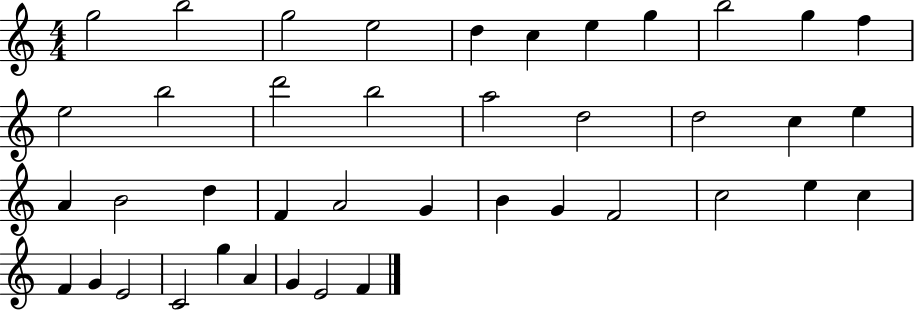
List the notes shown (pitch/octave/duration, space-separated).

G5/h B5/h G5/h E5/h D5/q C5/q E5/q G5/q B5/h G5/q F5/q E5/h B5/h D6/h B5/h A5/h D5/h D5/h C5/q E5/q A4/q B4/h D5/q F4/q A4/h G4/q B4/q G4/q F4/h C5/h E5/q C5/q F4/q G4/q E4/h C4/h G5/q A4/q G4/q E4/h F4/q